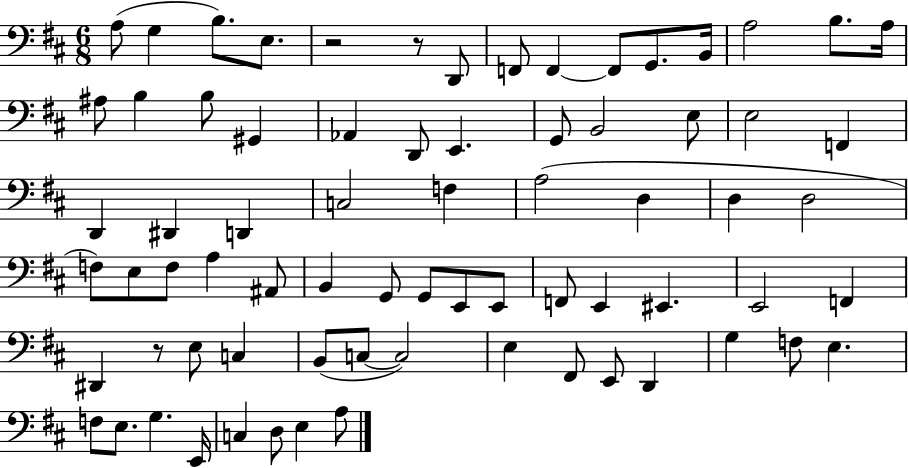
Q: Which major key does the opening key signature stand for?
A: D major